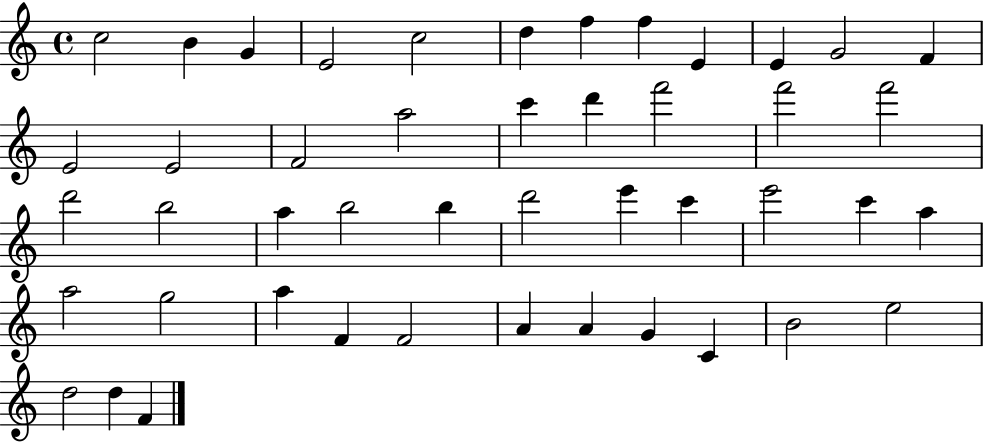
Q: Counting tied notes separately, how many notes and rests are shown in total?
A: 46